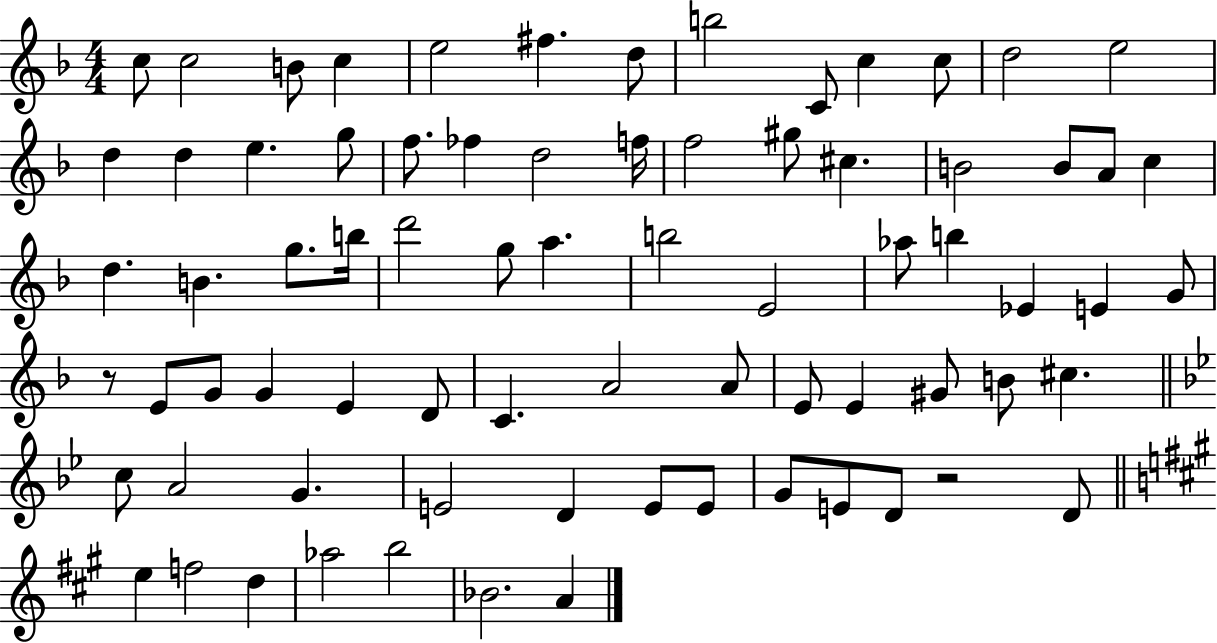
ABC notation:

X:1
T:
M:4/4
L:1/8
K:F
c c4 =B c2 | e4 ^f3 d | =b4 C c2 c | d4 e4 |
d2 d2 e3 g | f3/2 _f2 d4 =f/2 | f4 ^g ^c3 | =B4 =B A c2 |
d3 =B3 g3/2 =b/2 | d'4 g a3 | =b4 E4 | _a =b2 _E2 =E2 G |
z E G G2 E2 D | C3 A4 A | E E2 ^G =B ^c3 ||
K:Bb
c A4 G3 | =E4 D2 =E =E | G =E D z4 D ||
K:A
e2 =f4 d2 | _a4 b4 | _B6 A2 |]